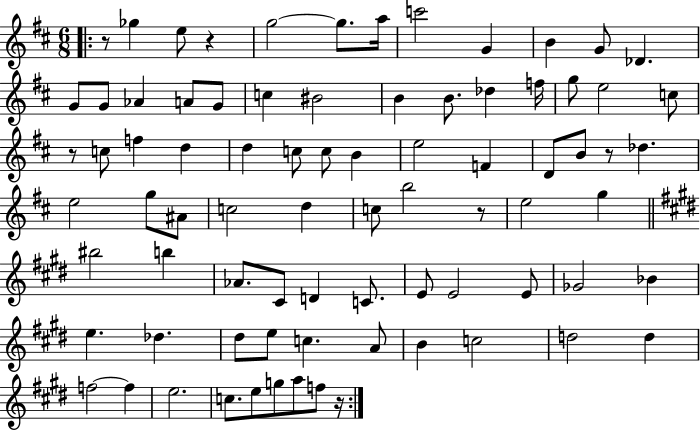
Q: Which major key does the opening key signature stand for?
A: D major